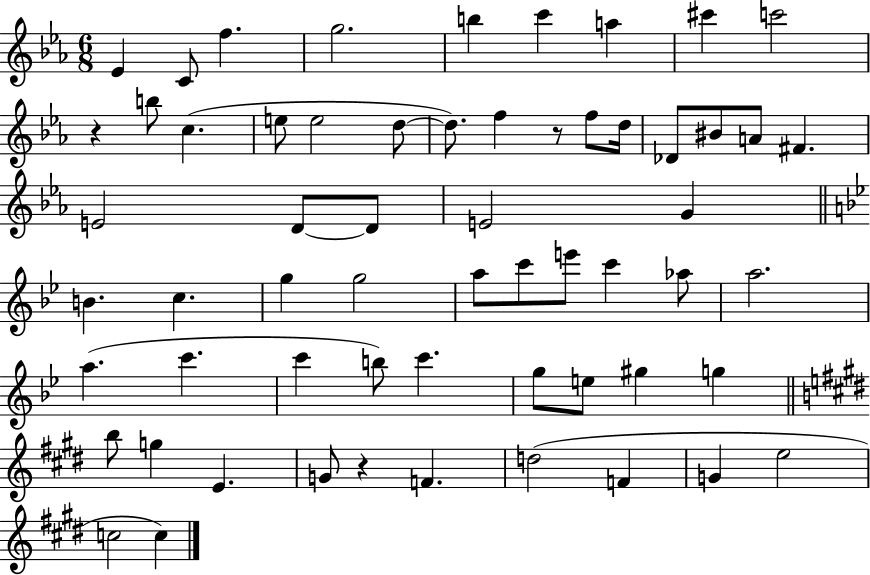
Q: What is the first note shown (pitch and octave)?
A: Eb4